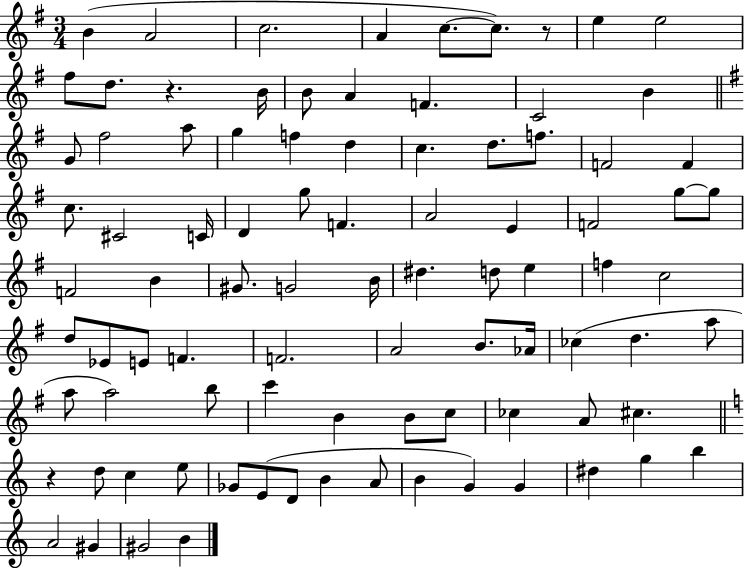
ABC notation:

X:1
T:
M:3/4
L:1/8
K:G
(B2 A4 | c6 | A2 c3/2- c3/2) z | e2 e4 |
f d3/2 z3 B/2 | B A2 =F3 | C4 B2 ||
K:G
G f4 a | g2 =f2 d2 | c3 d3/2 =f3/2 | =F4 =F2 |
c3/2 ^C4 =C/2 | D2 g =F3 | A4 E2 | =F4 g- g |
=F4 B2 | ^G3/2 =G4 B/2 | ^d3 =d e2 | =f2 c4 |
d _E =E =F3 | =F6 | A4 B3/2 _A/2 | (_c2 d3 a |
a a4) b | c'2 B2 B c | _c2 A ^c3 ||
K:Am
z2 d c2 e | _G (E D B2 A | B2 G2) G2 | ^d2 g2 b2 |
A4 ^G2 | ^G4 B2 |]